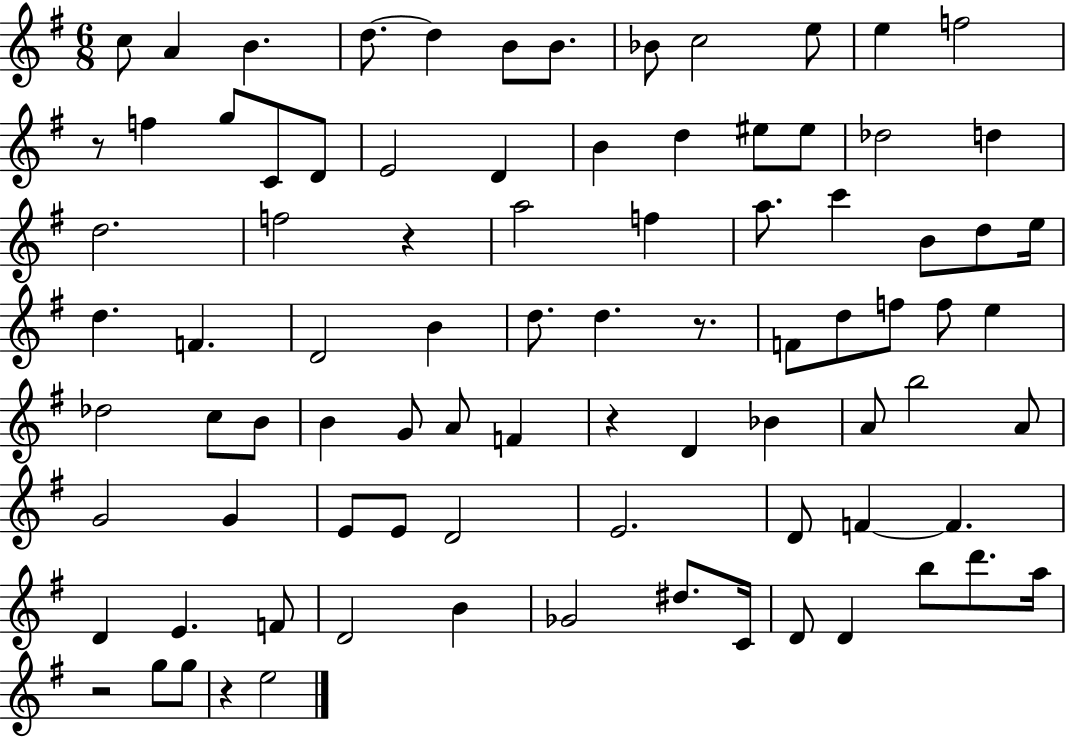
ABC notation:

X:1
T:
M:6/8
L:1/8
K:G
c A2 B3 | d3/2- d2 B B3/2 | _B c4 e | e2 =f4 |
z =f2 g C D | E4 D2 | B2 d2 ^e ^e | _d4 =d2 |
d6 | =f4 z2 | a4 =f2 | a3/2 c'2 B d e/2 |
d3 =F3 | D4 B2 | d3/2 d3 z3/2 | =F d =f =f e2 |
_d4 c B | B2 G A =F2 | z2 D2 _B2 | A b4 A |
G4 G2 | E E D4 | E6 | D =F2- =F3 |
D2 E3 =F | D4 B2 | _G4 ^d3/2 C/2 | D D2 b d'3/2 a/2 |
z4 g g | z2 e4 |]